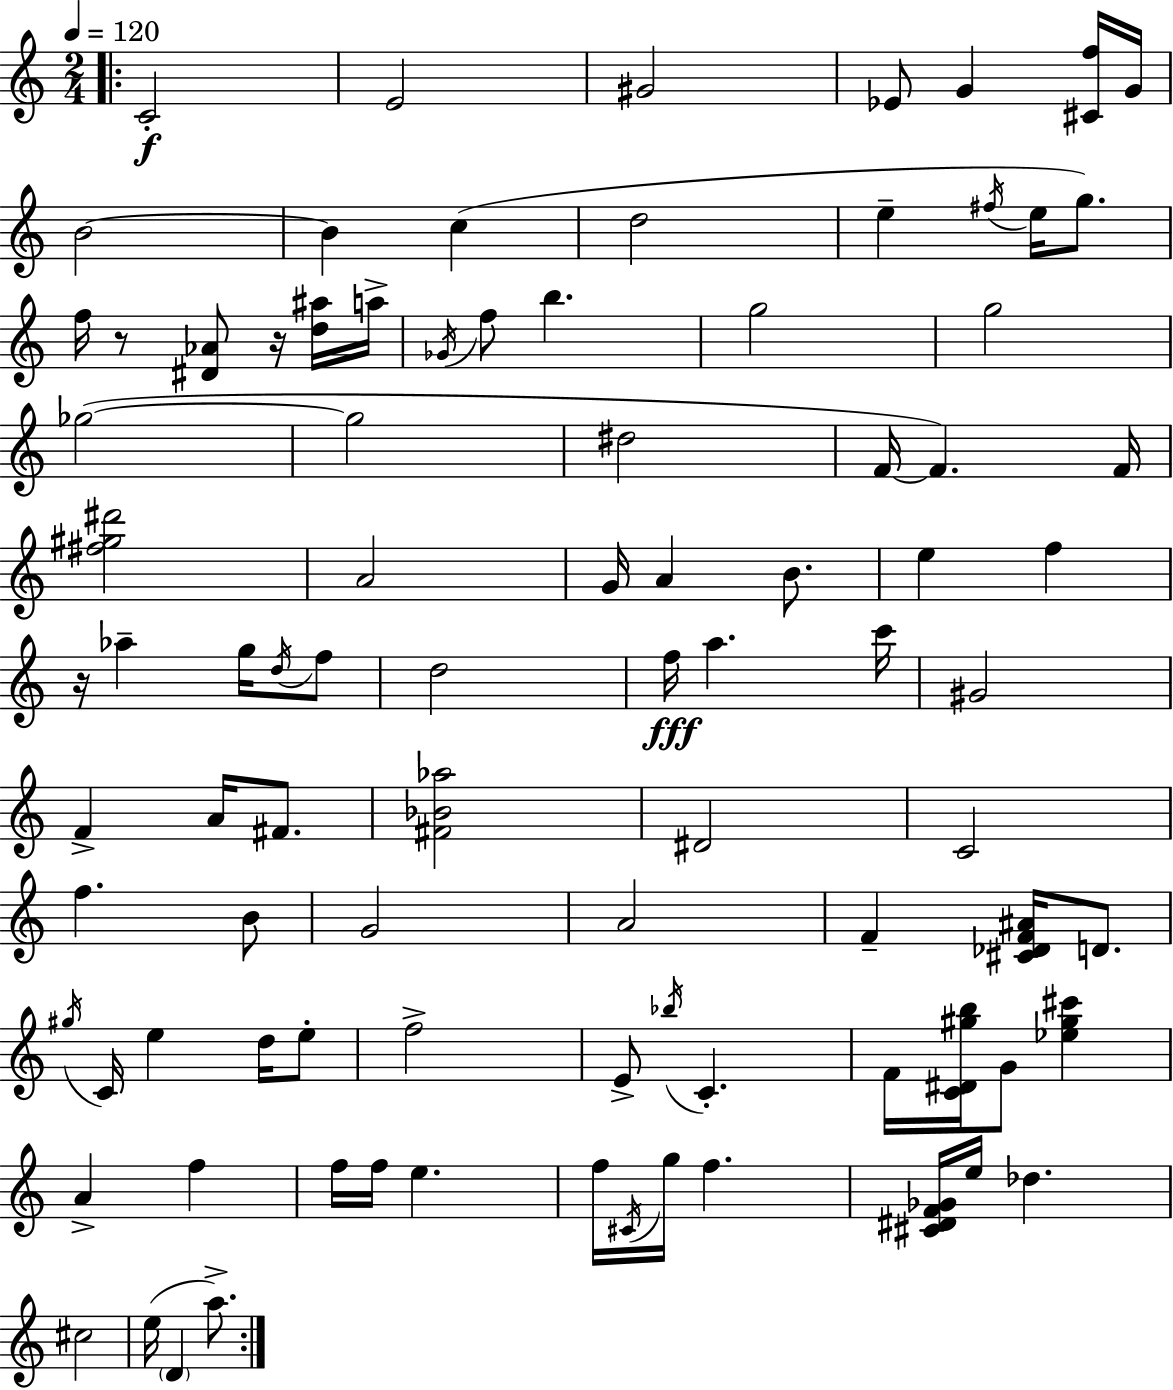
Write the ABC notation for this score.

X:1
T:
M:2/4
L:1/8
Q:1/4=120
K:C
|: !f!.C4 | E4 | ^G4 | _E G2 [^Cf]/2 G/2 |
B4- | B2 (c2 | d4 | !tenuto!e2 {/^f/2} e/2 g3/2) |
f/2 z [^D_A] z/2 [=d^a]/2 !accent!=a/2 | {/_G/2} f b3 | g4 | g4 |
(_g4- | _g4 | ^d4 | F/2- F3) F/2 |
[^f^g^d']4 | A4 | G/2 A2 B3/2 | e2 f2 |
z/2 !tenuto!_a2 g/2 {/d/2} f | d4 | !fff!f/2 a3 c'/2 | ^G4 |
!accent!F2 A/2 ^F3/2 | [^F_B_a]4 | ^D4 | C4 |
f3 B | G4 | A4 | !tenuto!F2 [^C_DF^A]/2 =D3/2 |
{/^g/2} C/2 e2 d/2 .e | !accent!f4 | !accent!E {/_b/2} .C3 | F/2 [C^D^gb]/2 =G [_e^g^c']2 |
!accent!A2 f2 | f/2 f/2 e3 | f/2 {/^C/2} g/2 f3 | [^C^DF_G]/2 e/2 _d3 |
^c4 | (e/2 D2 !accent!a3/2) :|